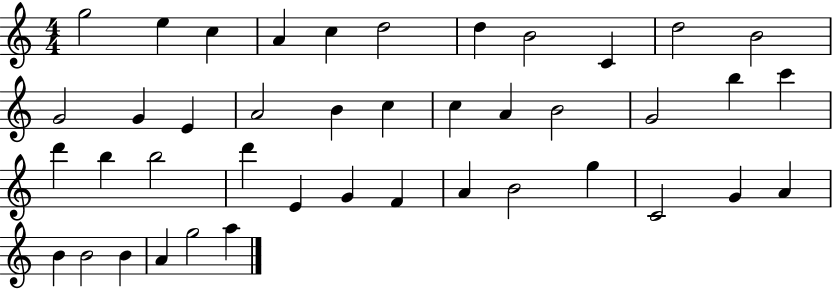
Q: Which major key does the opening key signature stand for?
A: C major